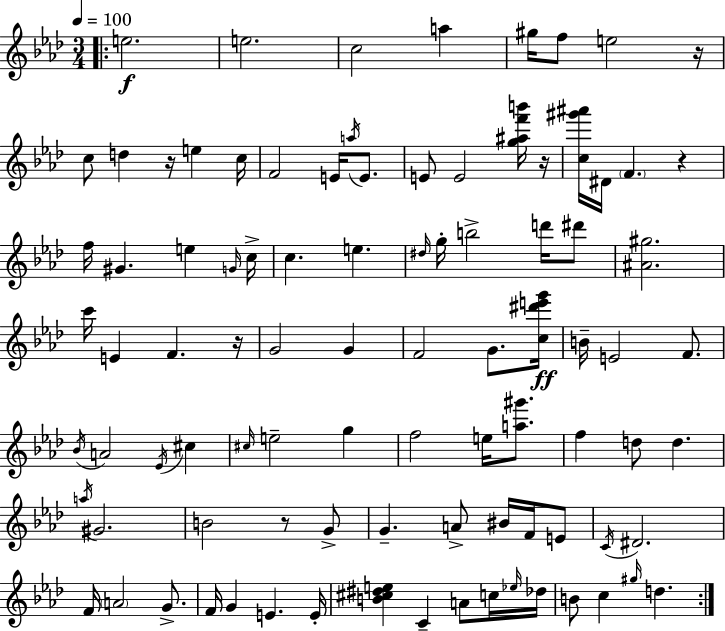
{
  \clef treble
  \numericTimeSignature
  \time 3/4
  \key f \minor
  \tempo 4 = 100
  \repeat volta 2 { \bar ".|:" e''2.\f | e''2. | c''2 a''4 | gis''16 f''8 e''2 r16 | \break c''8 d''4 r16 e''4 c''16 | f'2 e'16 \acciaccatura { a''16 } e'8. | e'8 e'2 <g'' ais'' f''' b'''>16 r16 | <c'' gis''' ais'''>16 dis'16 \parenthesize f'4. r4 | \break f''16 gis'4. e''4 \grace { g'16 } c''16-> | c''4. e''4. | \grace { dis''16 } g''16-. b''2-> d'''16 dis'''8 | <ais' gis''>2. | \break c'''16 e'4 f'4. r16 | g'2 g'4 | f'2 g'8. <c'' dis''' e''' g'''>16\ff | b'16-- e'2 f'8. | \break \acciaccatura { bes'16 } a'2 \acciaccatura { ees'16 } cis''4 | \grace { cis''16 } e''2-- g''4 | f''2 e''16 <a'' gis'''>8. | f''4 d''8 d''4. | \break \acciaccatura { a''16 } gis'2. | b'2 r8 g'8-> | g'4.-- a'8-> bis'16 f'16 e'8 | \acciaccatura { c'16 } dis'2. | \break f'16 \parenthesize a'2 g'8.-> | f'16 g'4 e'4. e'16-. | <b' cis'' dis'' e''>4 c'4-- a'8 c''16 \grace { ees''16 } des''16 | b'8 c''4 \grace { gis''16 } d''4. | \break }
}